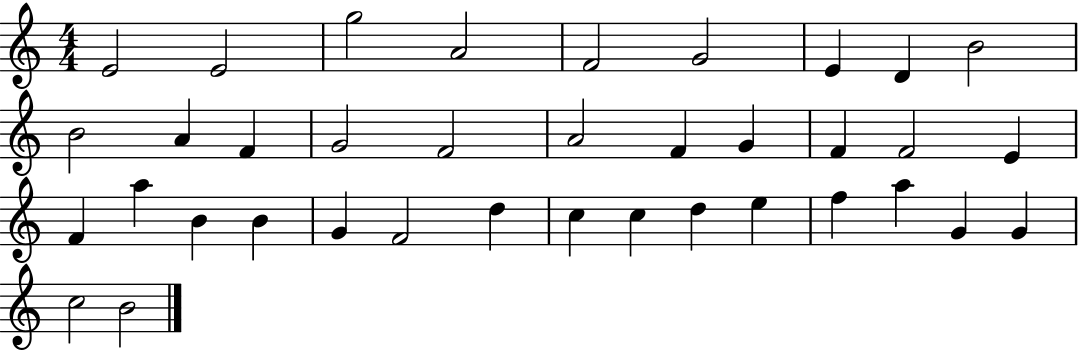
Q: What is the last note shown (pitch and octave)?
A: B4